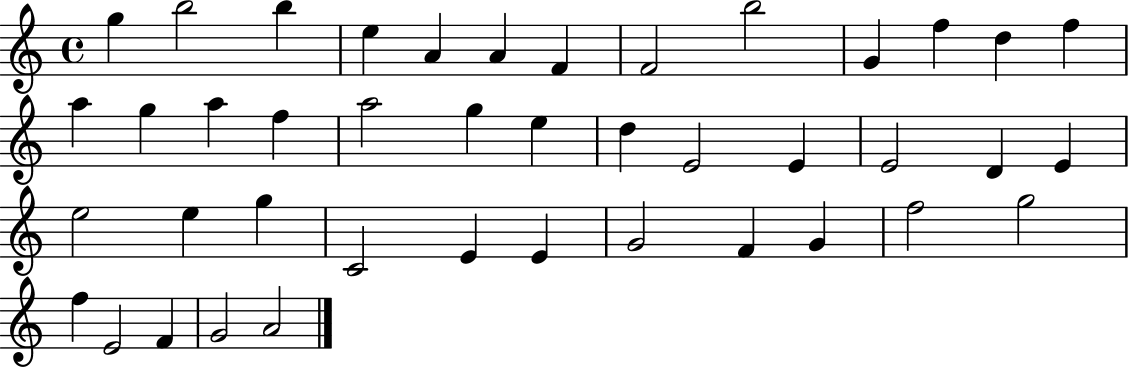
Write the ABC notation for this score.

X:1
T:
M:C
L:1/8
K:C
g2 b4 b2 | e2 A2 A2 F2 | F4 b4 | G2 f2 d2 f2 |
a2 g2 a2 f2 | a4 g2 e2 | d2 E4 E2 | E4 D2 E2 |
e4 e2 g2 | C4 E2 E2 | G4 F2 G2 | f4 g4 |
f2 E4 F2 | G4 A4 |]